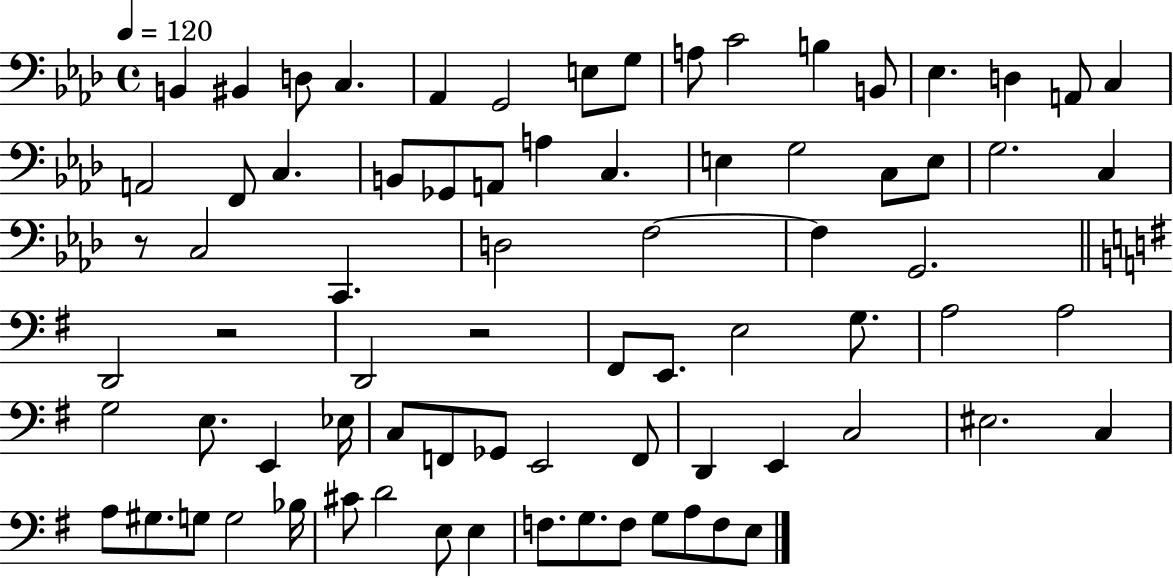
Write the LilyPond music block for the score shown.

{
  \clef bass
  \time 4/4
  \defaultTimeSignature
  \key aes \major
  \tempo 4 = 120
  b,4 bis,4 d8 c4. | aes,4 g,2 e8 g8 | a8 c'2 b4 b,8 | ees4. d4 a,8 c4 | \break a,2 f,8 c4. | b,8 ges,8 a,8 a4 c4. | e4 g2 c8 e8 | g2. c4 | \break r8 c2 c,4. | d2 f2~ | f4 g,2. | \bar "||" \break \key g \major d,2 r2 | d,2 r2 | fis,8 e,8. e2 g8. | a2 a2 | \break g2 e8. e,4 ees16 | c8 f,8 ges,8 e,2 f,8 | d,4 e,4 c2 | eis2. c4 | \break a8 gis8. g8 g2 bes16 | cis'8 d'2 e8 e4 | f8. g8. f8 g8 a8 f8 e8 | \bar "|."
}